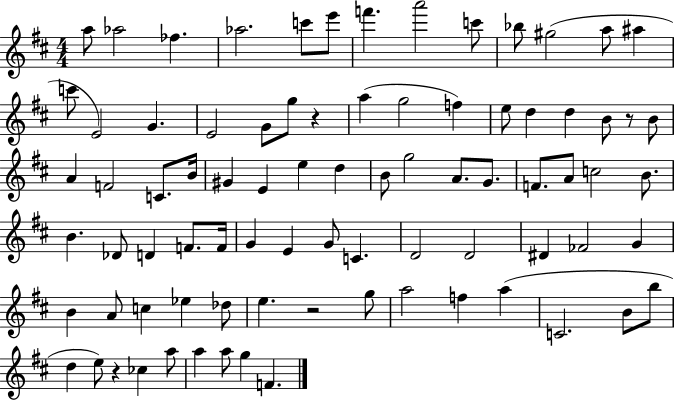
{
  \clef treble
  \numericTimeSignature
  \time 4/4
  \key d \major
  a''8 aes''2 fes''4. | aes''2. c'''8 e'''8 | f'''4. a'''2 c'''8 | bes''8 gis''2( a''8 ais''4 | \break c'''8 e'2) g'4. | e'2 g'8 g''8 r4 | a''4( g''2 f''4) | e''8 d''4 d''4 b'8 r8 b'8 | \break a'4 f'2 c'8. b'16 | gis'4 e'4 e''4 d''4 | b'8 g''2 a'8. g'8. | f'8. a'8 c''2 b'8. | \break b'4. des'8 d'4 f'8. f'16 | g'4 e'4 g'8 c'4. | d'2 d'2 | dis'4 fes'2 g'4 | \break b'4 a'8 c''4 ees''4 des''8 | e''4. r2 g''8 | a''2 f''4 a''4( | c'2. b'8 b''8 | \break d''4 e''8) r4 ces''4 a''8 | a''4 a''8 g''4 f'4. | \bar "|."
}